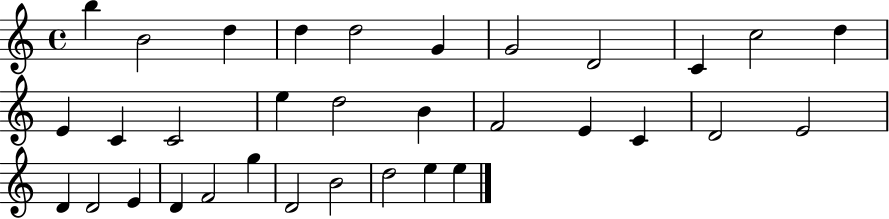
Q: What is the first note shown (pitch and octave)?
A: B5